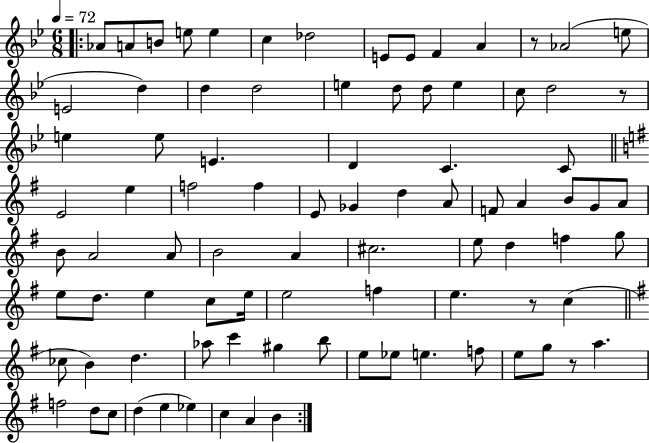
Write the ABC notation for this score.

X:1
T:
M:6/8
L:1/8
Q:1/4=72
K:Bb
|: _A =A =B =e =e2 | c2 _d4 | =E =E F2 A2 | z (_A4 =e |
=E4 d2) | d2 d4 | =e2 d d =e2 | c d4 z |
=e2 =e =E3 | D2 C3 C ||
K:G
E4 e2 | =f4 =f2 | E _G2 d2 A | =F A2 B G A |
B A4 A | B4 A2 | ^c6 | e d2 =f2 g |
e d3/2 e2 c e/2 | e4 =f2 | e3 z (c2 ||
K:G
_c B2) d3 | _a c'2 ^g2 b | e _e =e3 =f | e g z a3 |
=f4 d c | (d2 e2 _e2) | c2 A2 B2 :|